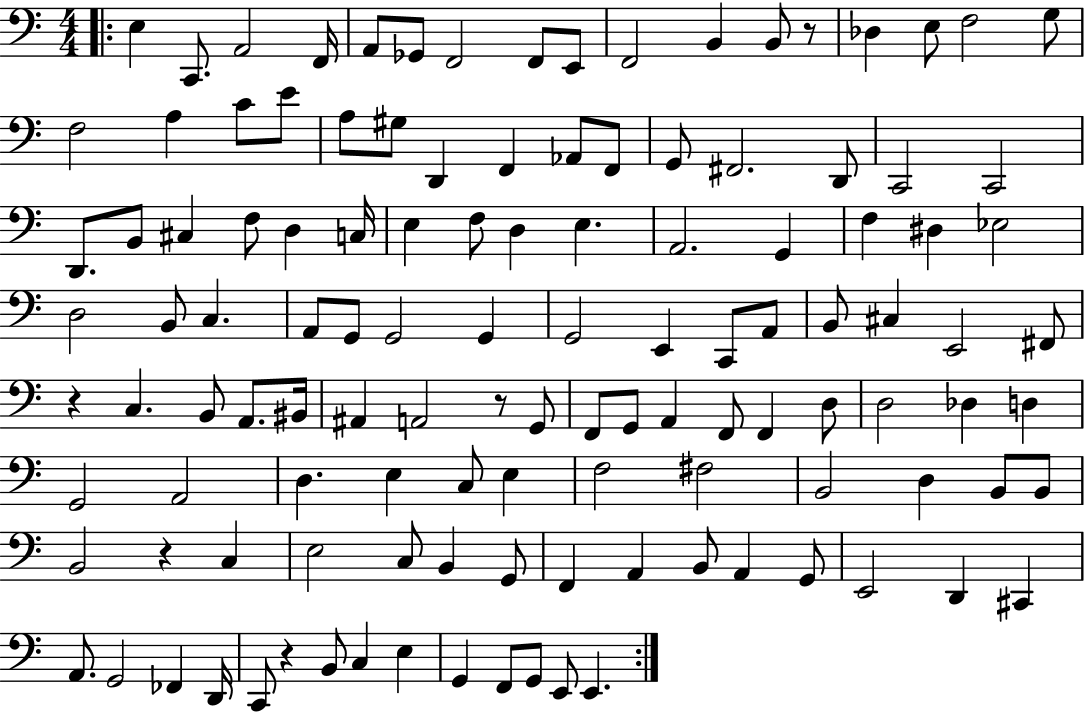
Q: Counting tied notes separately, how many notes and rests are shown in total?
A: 121